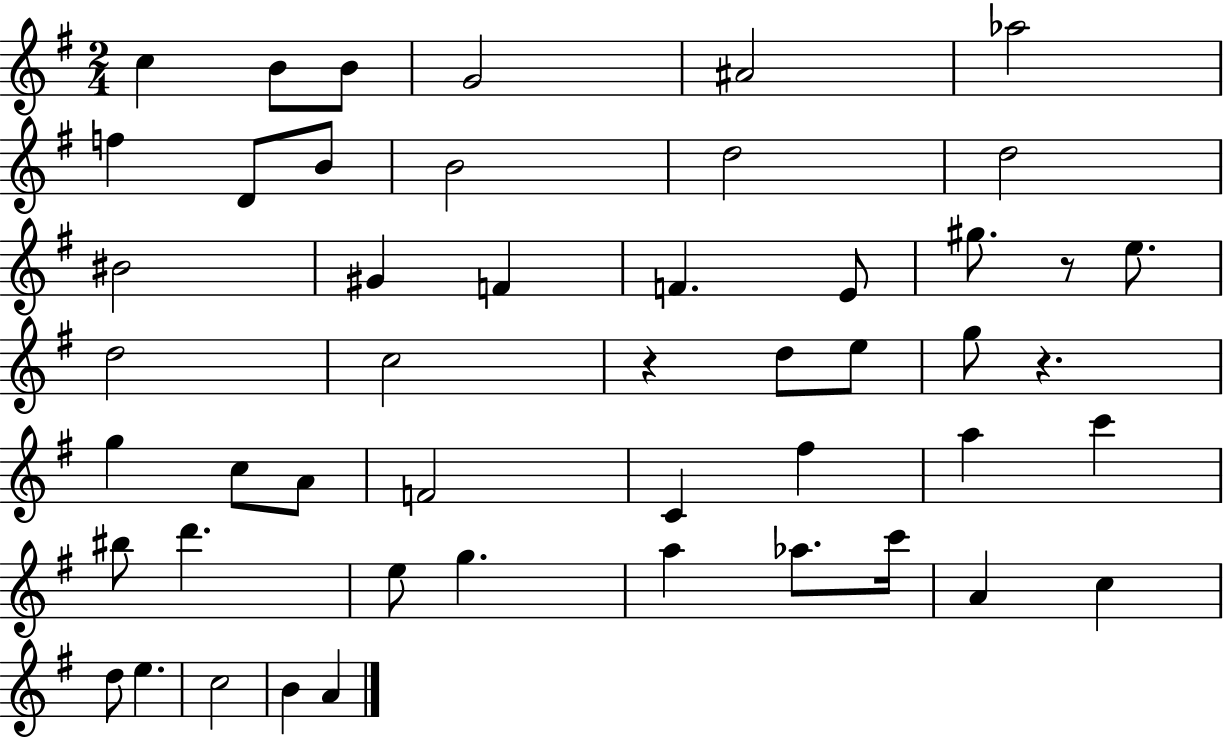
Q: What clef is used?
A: treble